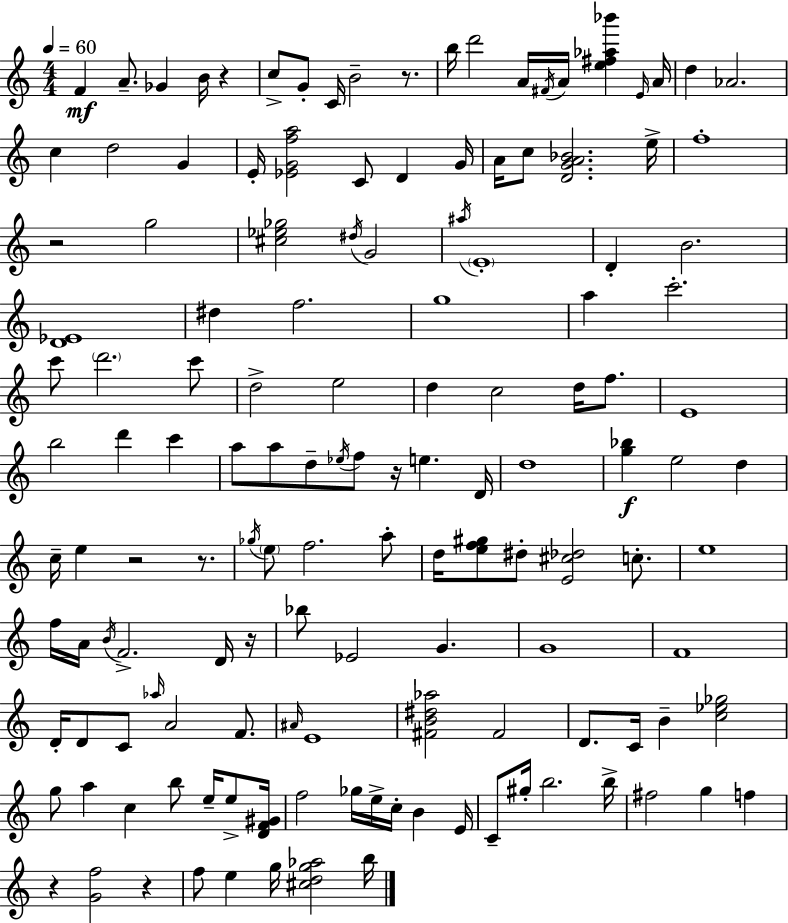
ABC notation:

X:1
T:
M:4/4
L:1/8
Q:1/4=60
K:Am
!mf!F2 !tenuto!A3/2 _G2 B/2 z2 | !accent!c .G C/2 !tenuto!B4 z3/2 | b/2 d'4 A/2 {/^F/2} A/2 [e^f_a_b']2 {E/2} =A/2 | d2 _A6 |
c2 d4 G2 | .E/2 [_EGfa]4 C D2 G/2 | A/2 c [DGA_B]6 !accent!e/2 | .f8 |
z4 g4 | [^c_e_g]4 {/^d/2} =G4 | {/^a/2} .E8 | .D2 B6 |
[D_E]8 | ^d2 f6 | g8 | a2 .c'6 |
c' d'6 c' | !accent!d4 e4 | d2 c4 d/2 f3/2 | E8 |
b4 d'2 c'2 | a a !tenuto!d {/_e/2} f z/2 =e3 D/2 | d8 | !f![g_b]2 e4 d2 |
!tenuto!c/2 e2 z4 z3/2 | {/_g/2} e f6 .a | d/2 [ef^g] .^d [E^c_d]4 .=c3/2 | e8 |
f/2 A/2 {/B/2} !accent!F6 D/2 z/2 | _b _E4 G3 | G8 | F8 |
.D/2 D C {_a/2} =A4 F3/2 | {^A/2} E8 | [^FB^d_a]4 ^F4 | D3/2 C/2 !tenuto!B2 [c_e_g]4 |
g a2 c2 b !tenuto!e/2 !accent!e [DF^G]/2 | f4 _g/2 !accent!e/2 .c/2 B2 E/2 | !tenuto!C .^g/2 b6 !accent!b/2 | ^f4 g2 =f2 |
z2 [Gf]4 z2 | f e2 g/2 [^cdg_a]4 b/2 |]